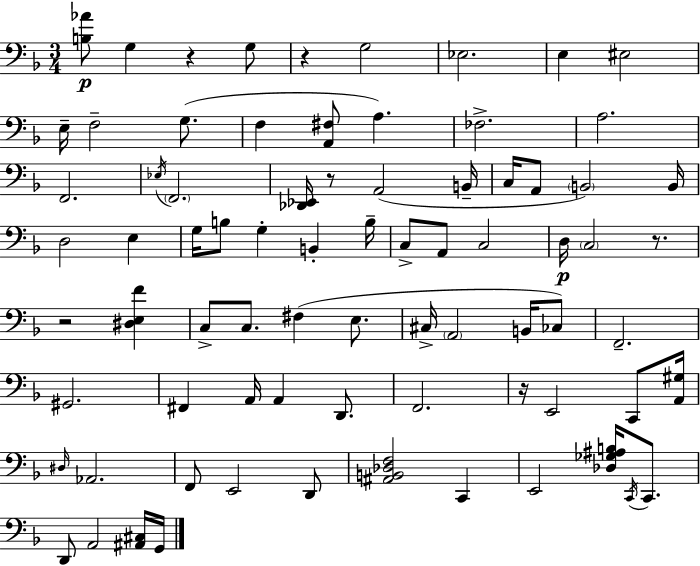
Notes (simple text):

[B3,Ab4]/e G3/q R/q G3/e R/q G3/h Eb3/h. E3/q E#3/h E3/s F3/h G3/e. F3/q [A2,F#3]/e A3/q. Fb3/h. A3/h. F2/h. {Eb3/s} F2/h. [Db2,Eb2]/s R/e A2/h B2/s C3/s A2/e B2/h B2/s D3/h E3/q G3/s B3/e G3/q B2/q B3/s C3/e A2/e C3/h D3/s C3/h R/e. R/h [D#3,E3,F4]/q C3/e C3/e. F#3/q E3/e. C#3/s A2/h B2/s Cb3/e F2/h. G#2/h. F#2/q A2/s A2/q D2/e. F2/h. R/s E2/h C2/e [A2,G#3]/s {D#3/s} Ab2/h. F2/e E2/h D2/e [A#2,B2,Db3,F3]/h C2/q E2/h [Db3,Gb3,A#3,B3]/s {C2/s} C2/e. D2/e A2/h [A#2,C#3]/s G2/s